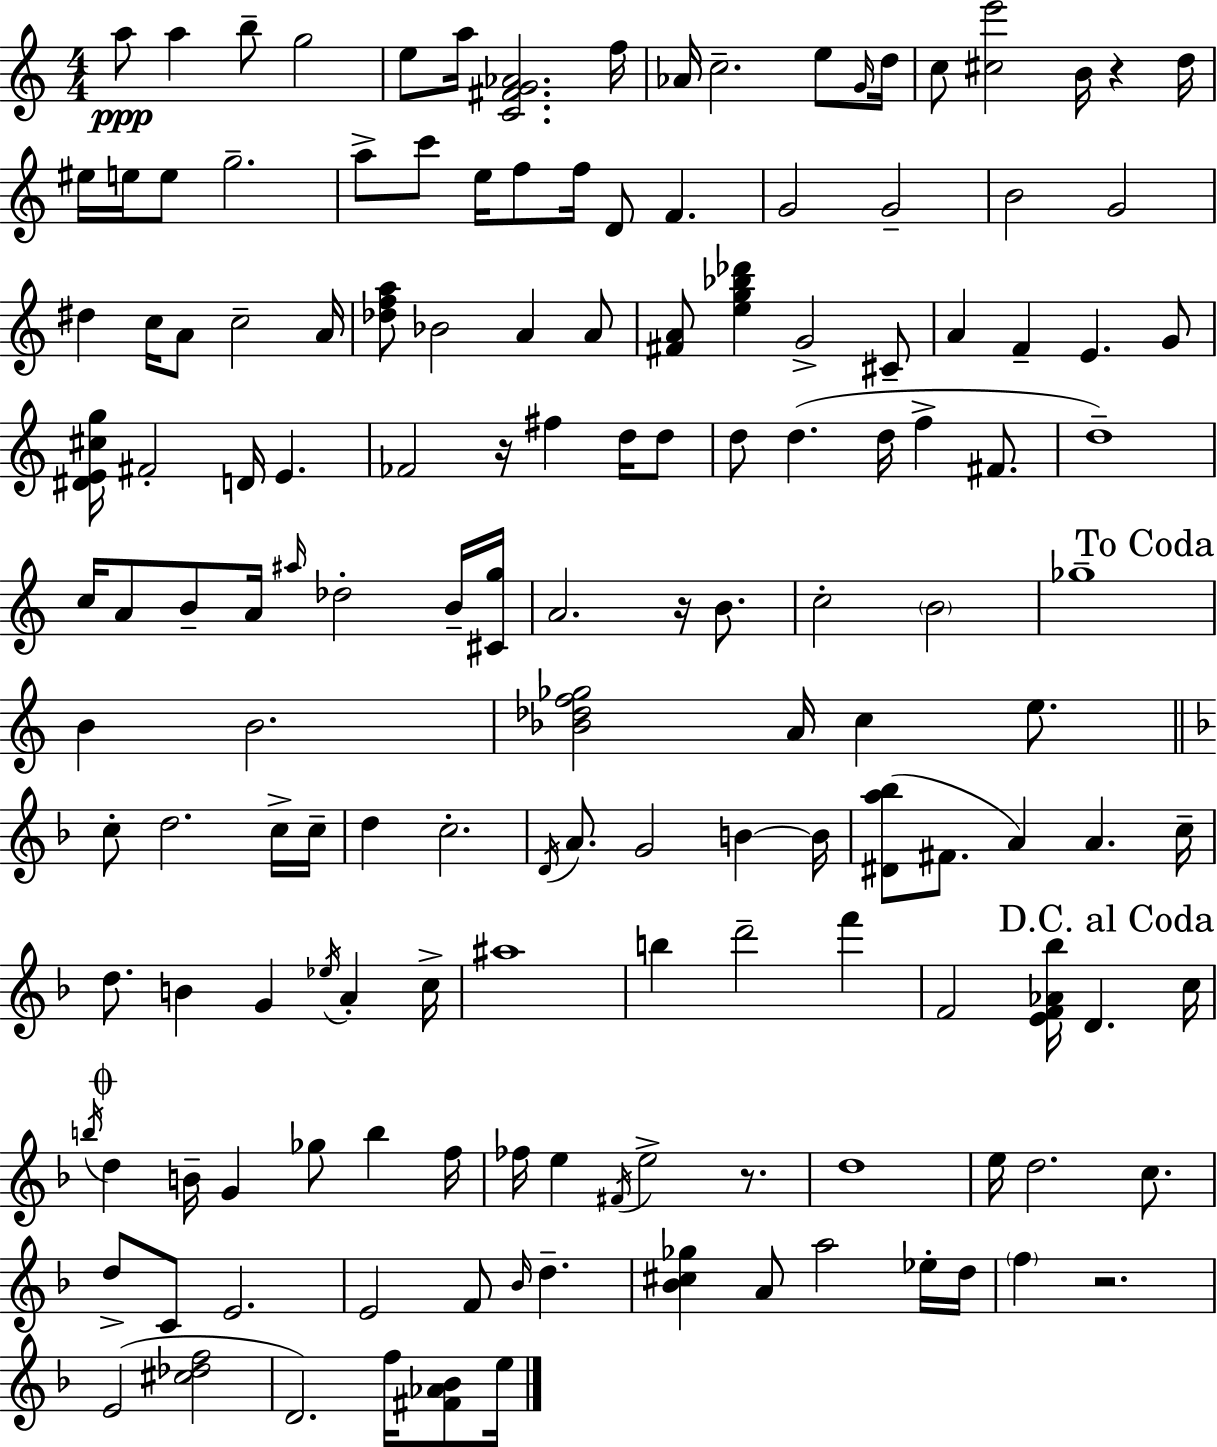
X:1
T:
M:4/4
L:1/8
K:Am
!ppp!a a2 !tenuto!b g4 | e a/2 [C^FG_A]6 =f/2 | _A/2 !tenuto!c6 e {G/2} d/2 | c [^ce']4 B/2 z2 d/2 |
^e/2 =e/2 =e !tenuto!g6 | !accent!a c' e/2 f f/2 D F3 | G4 !tenuto!G4 | B4 G4 |
^d2 c/2 A !tenuto!c4 A/2 | [_dfa] _B4 A2 A | [^FA] [eg_b_d']2 !accent!G4 !tenuto!^C | A2 !tenuto!F2 E3 G |
[^DE^cg]/2 .^F4 =D/2 E3 | _F4 z/2 ^f2 d/2 d | d (d3 d/2 !accent!f2 ^F3/2 | !tenuto!d8) |
c/2 A !tenuto!B A/2 {^a/2} ._d4 !tenuto!B/2 [^Cg]/2 | A6 z/2 B3/2 | .c4 B4 | !tenuto!_g8 "^To Coda"|
B2 B6 | [_B_df_g]4 A/2 c2 e3/2 ||
K:F
.c d6 !accent!c/2 !tenuto!c/2 | d2 .c6 | {/D/2} A3/2 G4 =B2- =B/2 | ([^Dab] ^F3/2 A2) A3 !tenuto!c/2 |
d3/2 =B2 G2 {/_e/2} .A2 !accent!c/2 | ^a8 | =b2 !tenuto!d'4 f'2 | F4 [EF_Ab]/2 D3 c/2 "^D.C. al Coda"|
{/=b/2} !coda!d2 !tenuto!=B/2 G2 _g =b2 f/2 | _f/2 e2 {/^F/2} !accent!e4 z3/2 | d8 | e/2 d6 c3/2 |
!accent!d C E6 | E4 F {B/2} !tenuto!d3 | [B^c_g]2 A a4 ._e/2 d/2 | f2 z6 |
(E4 [^c_df]4 | D6) f/2 [^F_AB] e/2 |]